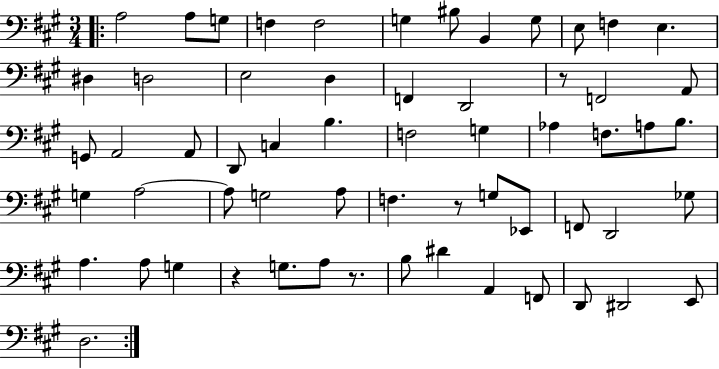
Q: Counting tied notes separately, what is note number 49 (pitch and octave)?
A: B3